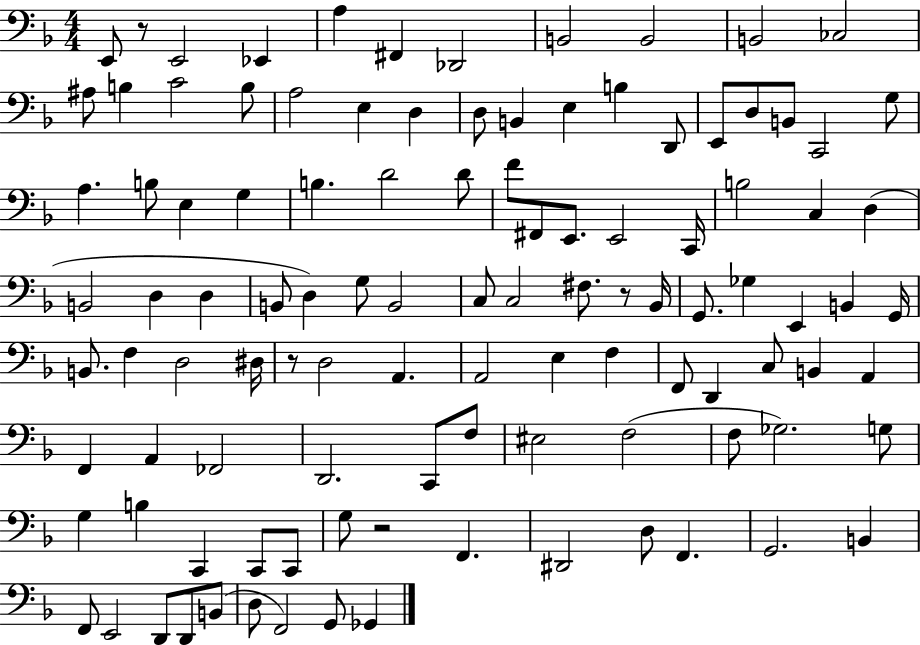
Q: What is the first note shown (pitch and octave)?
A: E2